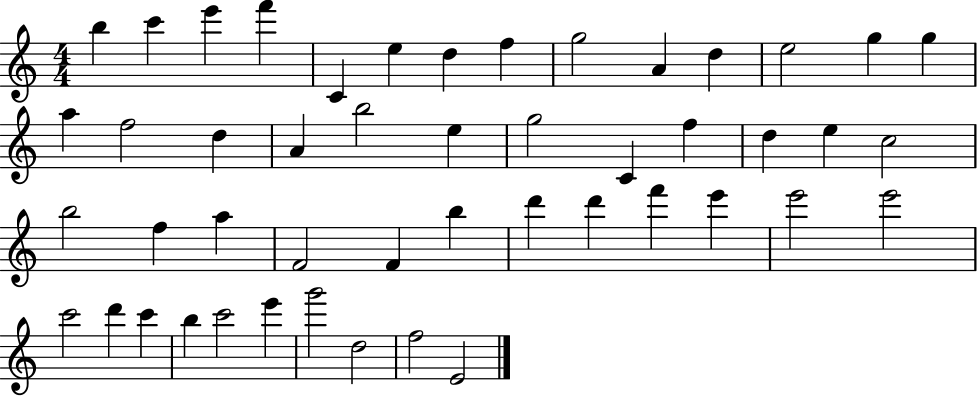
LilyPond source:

{
  \clef treble
  \numericTimeSignature
  \time 4/4
  \key c \major
  b''4 c'''4 e'''4 f'''4 | c'4 e''4 d''4 f''4 | g''2 a'4 d''4 | e''2 g''4 g''4 | \break a''4 f''2 d''4 | a'4 b''2 e''4 | g''2 c'4 f''4 | d''4 e''4 c''2 | \break b''2 f''4 a''4 | f'2 f'4 b''4 | d'''4 d'''4 f'''4 e'''4 | e'''2 e'''2 | \break c'''2 d'''4 c'''4 | b''4 c'''2 e'''4 | g'''2 d''2 | f''2 e'2 | \break \bar "|."
}